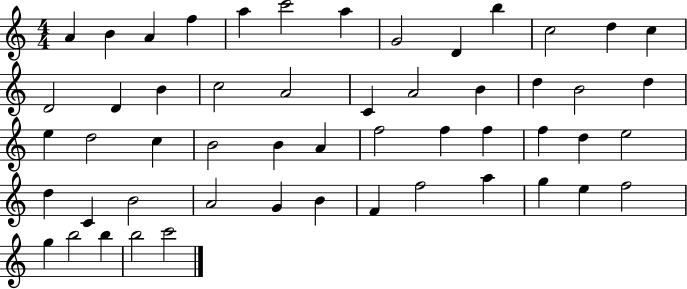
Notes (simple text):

A4/q B4/q A4/q F5/q A5/q C6/h A5/q G4/h D4/q B5/q C5/h D5/q C5/q D4/h D4/q B4/q C5/h A4/h C4/q A4/h B4/q D5/q B4/h D5/q E5/q D5/h C5/q B4/h B4/q A4/q F5/h F5/q F5/q F5/q D5/q E5/h D5/q C4/q B4/h A4/h G4/q B4/q F4/q F5/h A5/q G5/q E5/q F5/h G5/q B5/h B5/q B5/h C6/h